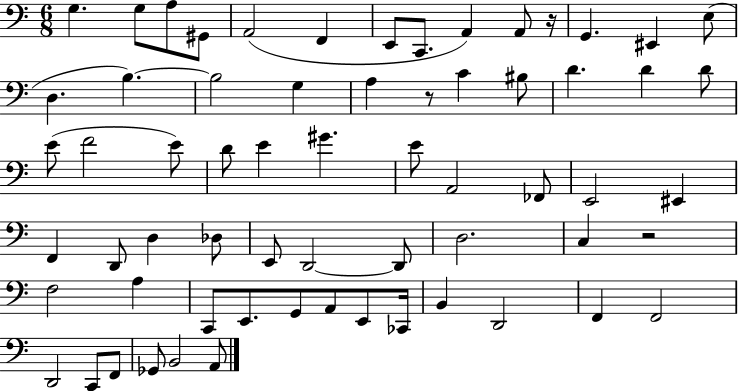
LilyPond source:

{
  \clef bass
  \numericTimeSignature
  \time 6/8
  \key c \major
  g4. g8 a8 gis,8 | a,2( f,4 | e,8 c,8. a,4) a,8 r16 | g,4. eis,4 e8( | \break d4. b4.~) | b2 g4 | a4 r8 c'4 bis8 | d'4. d'4 d'8 | \break e'8( f'2 e'8) | d'8 e'4 gis'4. | e'8 a,2 fes,8 | e,2 eis,4 | \break f,4 d,8 d4 des8 | e,8 d,2~ d,8 | d2. | c4 r2 | \break f2 a4 | c,8 e,8. g,8 a,8 e,8 ces,16 | b,4 d,2 | f,4 f,2 | \break d,2 c,8 f,8 | ges,8 b,2 a,8 | \bar "|."
}